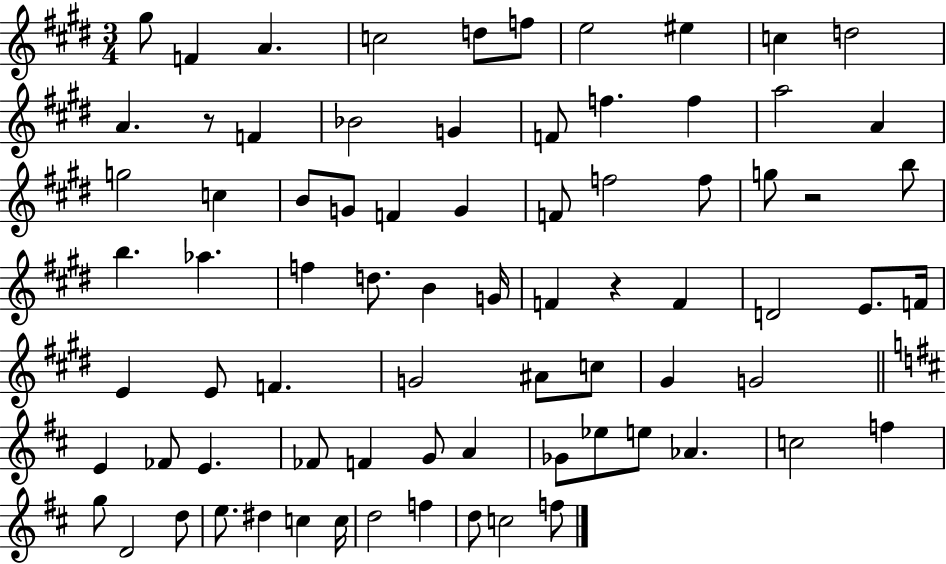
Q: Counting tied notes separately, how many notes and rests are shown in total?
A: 77